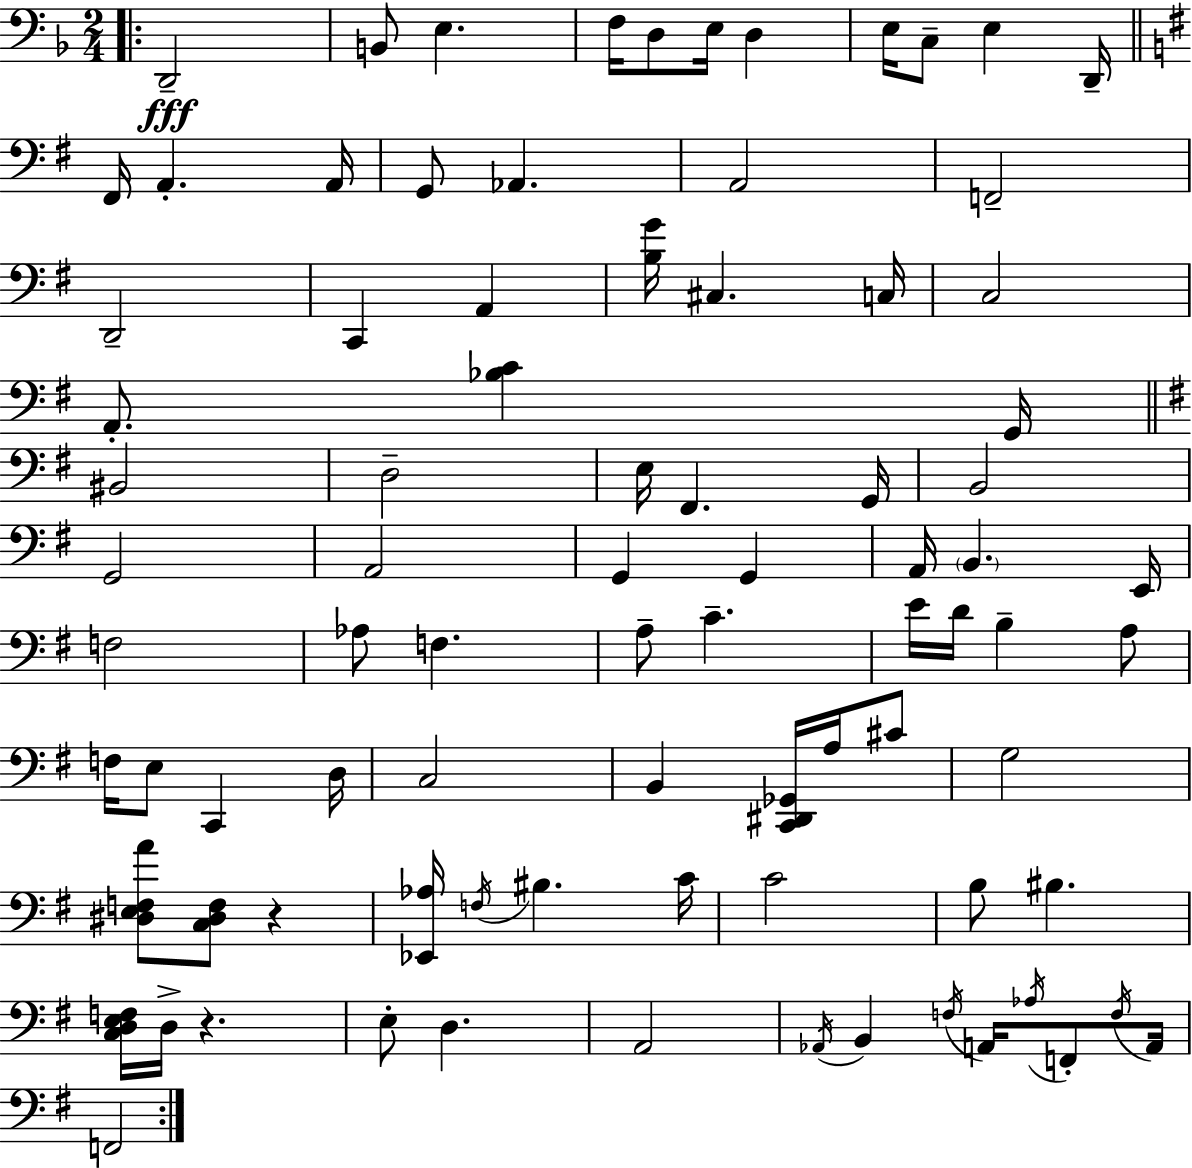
X:1
T:
M:2/4
L:1/8
K:Dm clef=bass
|: !fff!!tenuto!D,,4 | =B,, E,3 | F,/2 D, E,/2 D,2 | E,/2 !tenuto!C, E,2 !tenuto!D,,/2 ||
K:Em clef=bass
F,,/2 .A,,3 A,,/2 | G,, _A,,3 | A,,4 | !tenuto!=F,,4 |
!tenuto!D,,4 | C,,2 A,,2 | [B,G]/2 ^C,3 =C,/2 | C,4 |
.A,,3/2 [_B,C]2 G,,/2 ||
K:G clef=bass
^B,,4 | !tenuto!D,4 | E,/2 F,,3 G,,/2 | B,,4 |
G,,4 | A,,4 | G,,2 G,,2 | A,,/2 B,,3 E,,/2 |
=F,4 | _A, =F,3 | !tenuto!A, !tenuto!C3 | E/2 D/2 !tenuto!B,2 A, |
=F,/2 E, C,,2 D,/2 | C,4 | B,,2 [C,,^D,,_G,,]/2 A,/2 ^C | G,4 |
[^D,E,=F,A] [C,^D,=F,] z2 | [_E,,_A,]/2 {/=F,/2} ^B,3 C/2 | C4 | B, ^B,3 |
[C,D,E,=F,]/2 !accent!D,/2 z3 | .E, D,3 | A,,4 | {/_A,,/2} B,,2 {/=F,/2} =A,,/2 {/_A,/2} .=F,, {/=F,/2} =A,,/2 |
=F,,4 :|